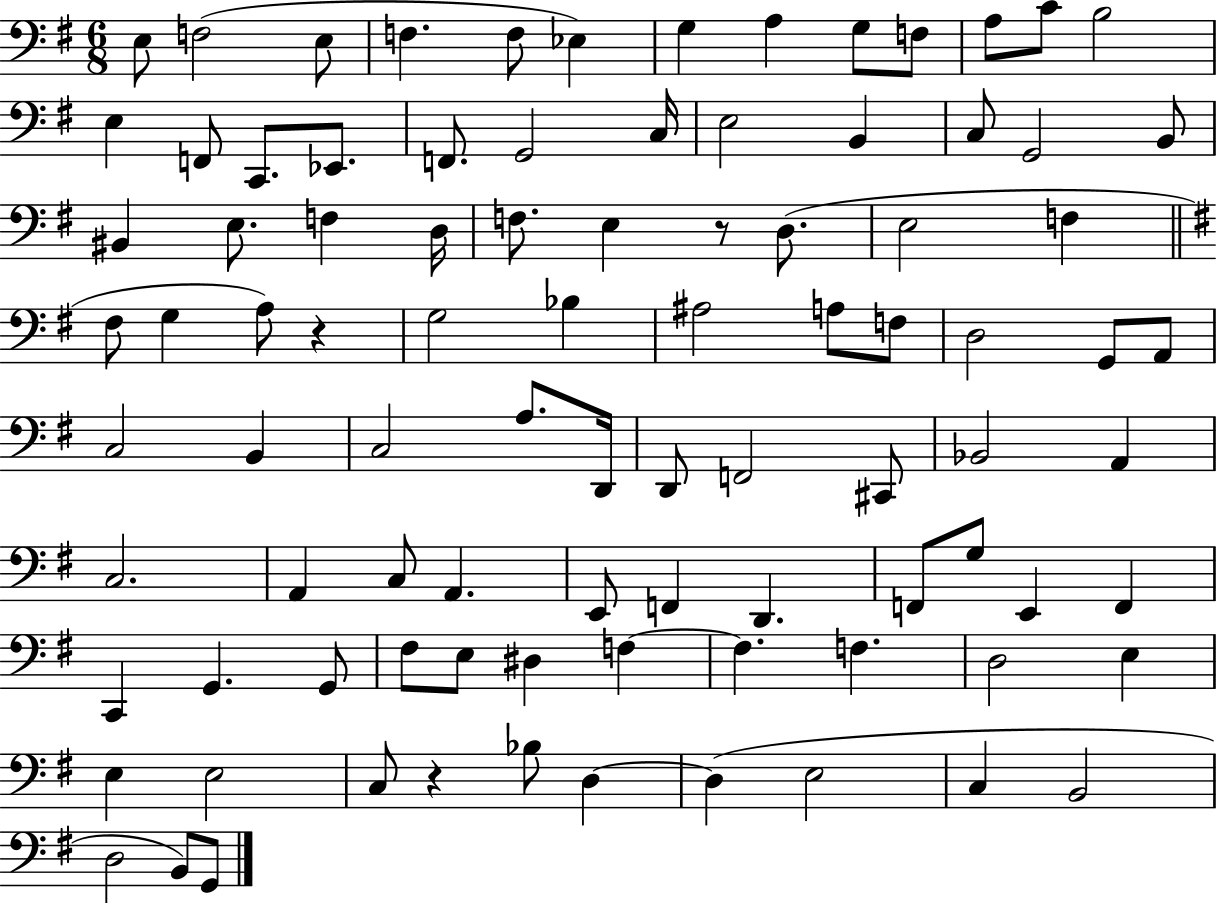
X:1
T:
M:6/8
L:1/8
K:G clef=bass
E, (=F,4 E, | =F,3 =F, _E,2) | G,2 A,2 G, =F, | A, C B,4 |
E,2 =F,, C,,3/2 _E,,3/2 | =F,,3/2 G,,4 C,/2 | E,4 B,,2 | C, G,,4 B,, |
^B,,2 E,3/2 =F,2 D,/2 | =F,3/2 E,2 z (D,3/2 | E,4 =F,2 ||
K:G clef=bass
F, G,2 A,) z2 | G,4 _B,2 | ^A,4 =A, =F, | D,4 G,, A,, |
C,4 B,,2 | C,4 A,3/2 D,,/2 | D,, =F,,4 ^C,, | _B,,4 A,,2 |
C,6 | A,,2 C, A,,3 | E,, =F,,2 D,,3 | =F,, G, E,,2 =F,,2 |
C,,2 G,,3 G,, | F, E, ^D,2 =F,2- | =F,3 =F,3 | D,4 E,2 |
E,2 E,4 | C, z2 _B, D,2- | (D,2 E,4 | C,2 B,,4 |
D,4 B,,) G,, |]